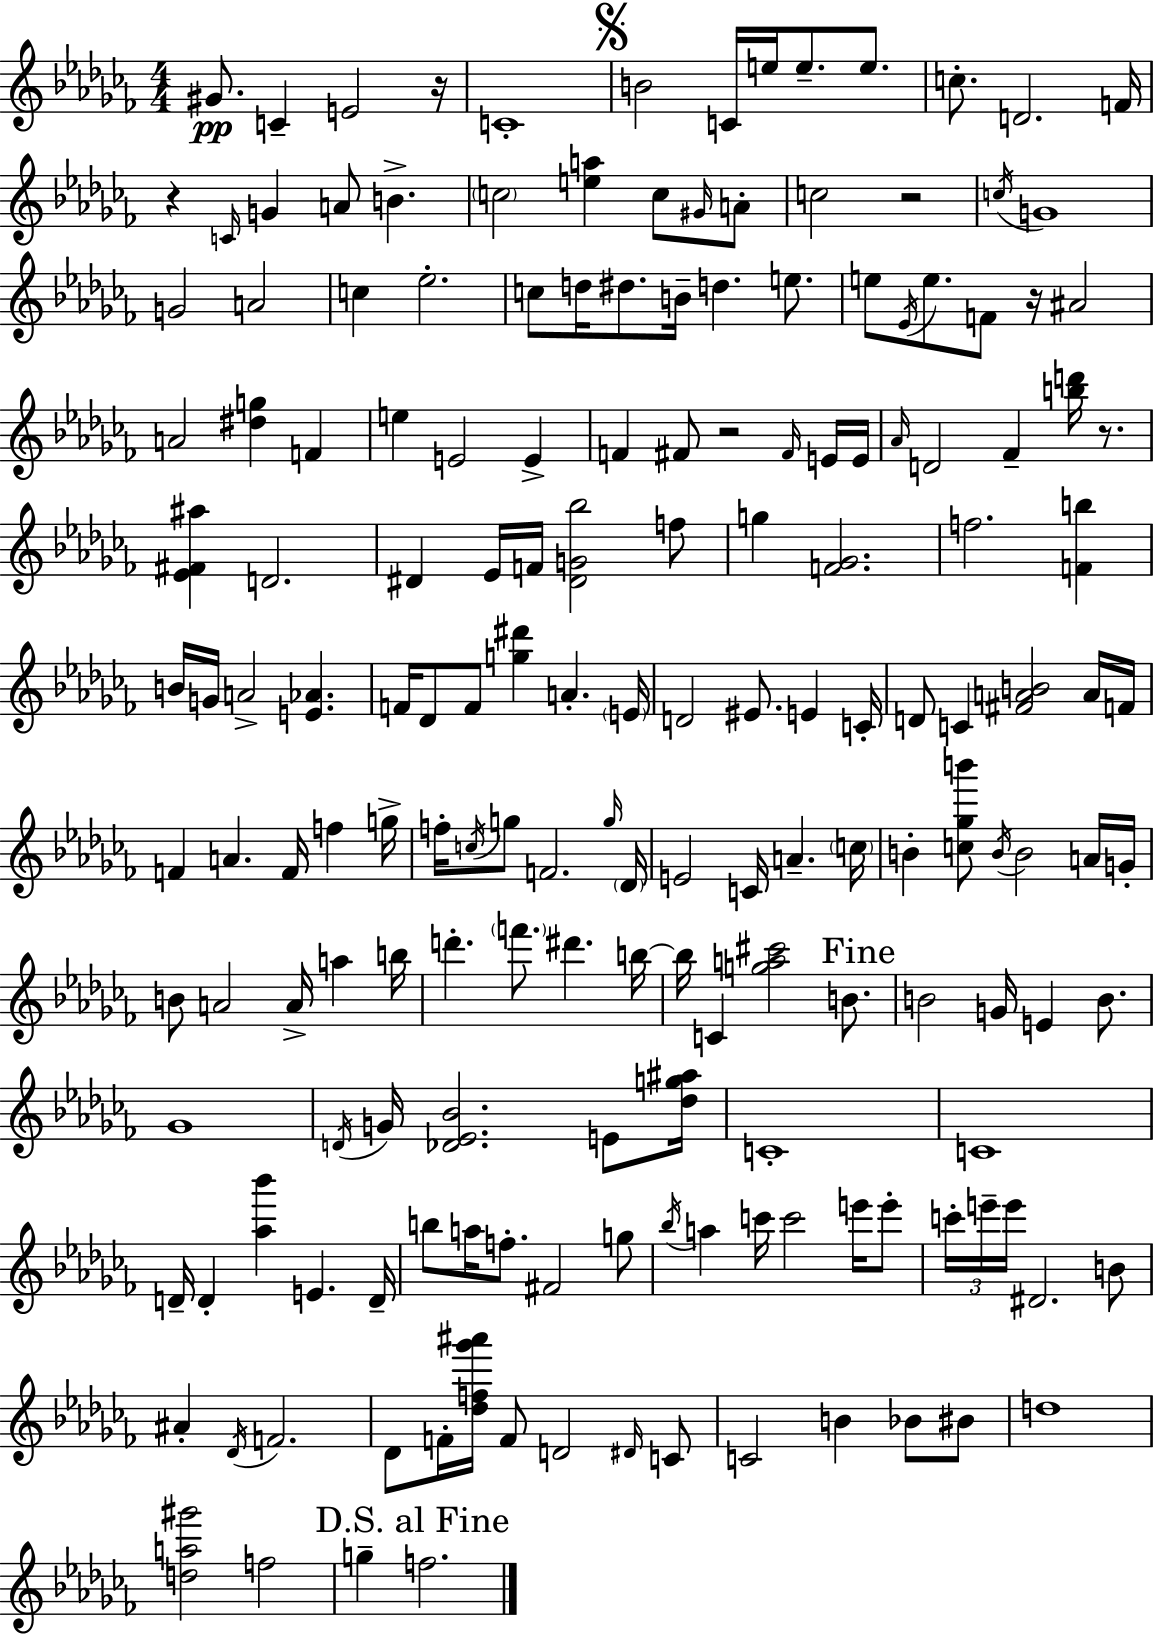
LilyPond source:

{
  \clef treble
  \numericTimeSignature
  \time 4/4
  \key aes \minor
  gis'8.\pp c'4-- e'2 r16 | c'1-. | \mark \markup { \musicglyph "scripts.segno" } b'2 c'16 e''16 e''8.-- e''8. | c''8.-. d'2. f'16 | \break r4 \grace { c'16 } g'4 a'8 b'4.-> | \parenthesize c''2 <e'' a''>4 c''8 \grace { gis'16 } a'8-. | c''2 r2 | \acciaccatura { c''16 } g'1 | \break g'2 a'2 | c''4 ees''2.-. | c''8 d''16 dis''8. b'16-- d''4. e''8. | e''8 \acciaccatura { ees'16 } e''8. f'8 r16 ais'2 | \break a'2 <dis'' g''>4 f'4 | e''4 e'2 e'4-> | f'4 fis'8 r2 \grace { fis'16 } e'16 e'16 | \grace { aes'16 } d'2 fes'4-- <b'' d'''>16 r8. | \break <ees' fis' ais''>4 d'2. | dis'4 ees'16 f'16 <dis' g' bes''>2 f''8 | g''4 <f' ges'>2. | f''2. <f' b''>4 | \break b'16 g'16 a'2-> <e' aes'>4. | f'16 des'8 f'8 <g'' dis'''>4 a'4.-. \parenthesize e'16 | d'2 eis'8. e'4 c'16-. | d'8 c'4 <fis' a' b'>2 a'16 f'16 | \break f'4 a'4. f'16 f''4 g''16-> | f''16-. \acciaccatura { c''16 } g''8 f'2. \grace { g''16 } \parenthesize des'16 | e'2 c'16 a'4.-- \parenthesize c''16 | b'4-. <c'' ges'' b'''>8 \acciaccatura { b'16 } b'2 a'16 g'16-. | \break b'8 a'2 a'16-> a''4 b''16 | d'''4.-. \parenthesize f'''8. dis'''4. b''16~ | b''16 c'4 <g'' a'' cis'''>2 b'8. | \once \override Score.RehearsalMark.break-visibility = #begin-of-line-invisible \once \override Score.RehearsalMark.self-alignment-X = #RIGHT \mark "Fine" b'2 g'16 e'4 b'8. | \break ges'1 | \acciaccatura { d'16 } g'16 <des' ees' bes'>2. e'8 <des'' g'' ais''>16 | c'1-. | c'1 | \break d'16-- d'4-. <aes'' bes'''>4 e'4. d'16-- | b''8 a''16 f''8.-. fis'2 g''8 | \acciaccatura { bes''16 } a''4 c'''16 c'''2 e'''16 e'''8-. | \tuplet 3/2 { c'''16-. e'''16-- e'''16 } dis'2. b'8 | \break ais'4-. \acciaccatura { des'16 } f'2. | des'8 f'16-. <des'' f'' ges''' ais'''>16 f'8 d'2 \grace { dis'16 } c'8 | c'2 b'4 bes'8 bis'8 | d''1 | \break <d'' a'' gis'''>2 f''2 | g''4-- f''2. | \once \override Score.RehearsalMark.break-visibility = #begin-of-line-invisible \once \override Score.RehearsalMark.self-alignment-X = #RIGHT \mark "D.S. al Fine" \bar "|."
}